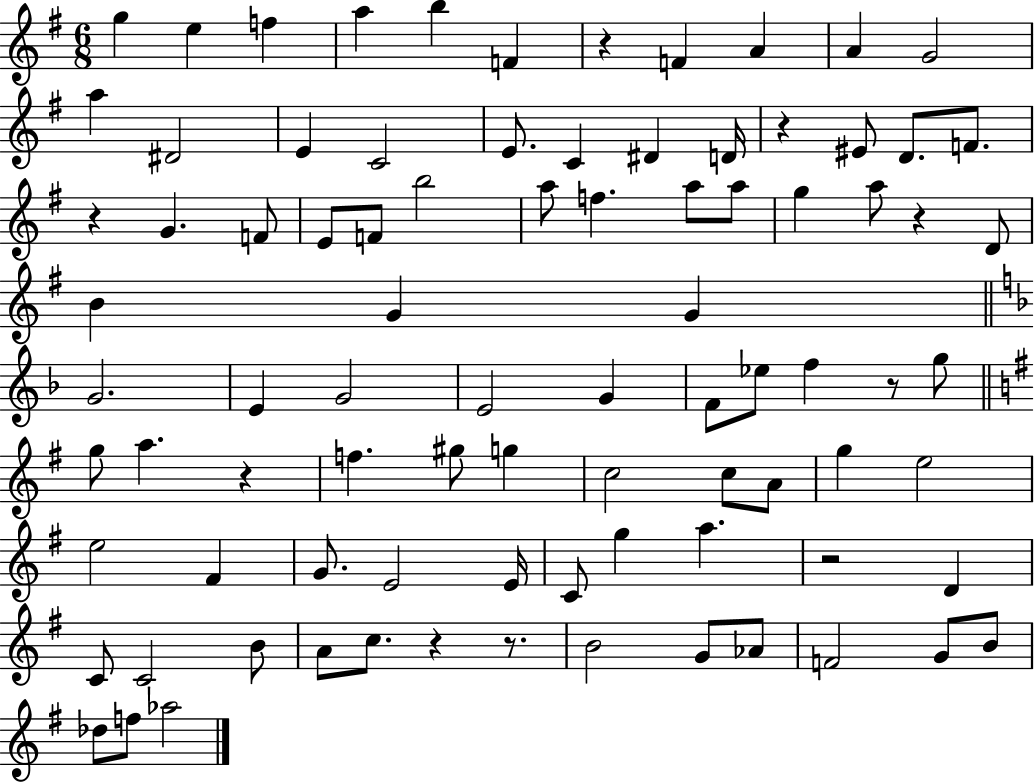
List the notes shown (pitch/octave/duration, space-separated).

G5/q E5/q F5/q A5/q B5/q F4/q R/q F4/q A4/q A4/q G4/h A5/q D#4/h E4/q C4/h E4/e. C4/q D#4/q D4/s R/q E#4/e D4/e. F4/e. R/q G4/q. F4/e E4/e F4/e B5/h A5/e F5/q. A5/e A5/e G5/q A5/e R/q D4/e B4/q G4/q G4/q G4/h. E4/q G4/h E4/h G4/q F4/e Eb5/e F5/q R/e G5/e G5/e A5/q. R/q F5/q. G#5/e G5/q C5/h C5/e A4/e G5/q E5/h E5/h F#4/q G4/e. E4/h E4/s C4/e G5/q A5/q. R/h D4/q C4/e C4/h B4/e A4/e C5/e. R/q R/e. B4/h G4/e Ab4/e F4/h G4/e B4/e Db5/e F5/e Ab5/h